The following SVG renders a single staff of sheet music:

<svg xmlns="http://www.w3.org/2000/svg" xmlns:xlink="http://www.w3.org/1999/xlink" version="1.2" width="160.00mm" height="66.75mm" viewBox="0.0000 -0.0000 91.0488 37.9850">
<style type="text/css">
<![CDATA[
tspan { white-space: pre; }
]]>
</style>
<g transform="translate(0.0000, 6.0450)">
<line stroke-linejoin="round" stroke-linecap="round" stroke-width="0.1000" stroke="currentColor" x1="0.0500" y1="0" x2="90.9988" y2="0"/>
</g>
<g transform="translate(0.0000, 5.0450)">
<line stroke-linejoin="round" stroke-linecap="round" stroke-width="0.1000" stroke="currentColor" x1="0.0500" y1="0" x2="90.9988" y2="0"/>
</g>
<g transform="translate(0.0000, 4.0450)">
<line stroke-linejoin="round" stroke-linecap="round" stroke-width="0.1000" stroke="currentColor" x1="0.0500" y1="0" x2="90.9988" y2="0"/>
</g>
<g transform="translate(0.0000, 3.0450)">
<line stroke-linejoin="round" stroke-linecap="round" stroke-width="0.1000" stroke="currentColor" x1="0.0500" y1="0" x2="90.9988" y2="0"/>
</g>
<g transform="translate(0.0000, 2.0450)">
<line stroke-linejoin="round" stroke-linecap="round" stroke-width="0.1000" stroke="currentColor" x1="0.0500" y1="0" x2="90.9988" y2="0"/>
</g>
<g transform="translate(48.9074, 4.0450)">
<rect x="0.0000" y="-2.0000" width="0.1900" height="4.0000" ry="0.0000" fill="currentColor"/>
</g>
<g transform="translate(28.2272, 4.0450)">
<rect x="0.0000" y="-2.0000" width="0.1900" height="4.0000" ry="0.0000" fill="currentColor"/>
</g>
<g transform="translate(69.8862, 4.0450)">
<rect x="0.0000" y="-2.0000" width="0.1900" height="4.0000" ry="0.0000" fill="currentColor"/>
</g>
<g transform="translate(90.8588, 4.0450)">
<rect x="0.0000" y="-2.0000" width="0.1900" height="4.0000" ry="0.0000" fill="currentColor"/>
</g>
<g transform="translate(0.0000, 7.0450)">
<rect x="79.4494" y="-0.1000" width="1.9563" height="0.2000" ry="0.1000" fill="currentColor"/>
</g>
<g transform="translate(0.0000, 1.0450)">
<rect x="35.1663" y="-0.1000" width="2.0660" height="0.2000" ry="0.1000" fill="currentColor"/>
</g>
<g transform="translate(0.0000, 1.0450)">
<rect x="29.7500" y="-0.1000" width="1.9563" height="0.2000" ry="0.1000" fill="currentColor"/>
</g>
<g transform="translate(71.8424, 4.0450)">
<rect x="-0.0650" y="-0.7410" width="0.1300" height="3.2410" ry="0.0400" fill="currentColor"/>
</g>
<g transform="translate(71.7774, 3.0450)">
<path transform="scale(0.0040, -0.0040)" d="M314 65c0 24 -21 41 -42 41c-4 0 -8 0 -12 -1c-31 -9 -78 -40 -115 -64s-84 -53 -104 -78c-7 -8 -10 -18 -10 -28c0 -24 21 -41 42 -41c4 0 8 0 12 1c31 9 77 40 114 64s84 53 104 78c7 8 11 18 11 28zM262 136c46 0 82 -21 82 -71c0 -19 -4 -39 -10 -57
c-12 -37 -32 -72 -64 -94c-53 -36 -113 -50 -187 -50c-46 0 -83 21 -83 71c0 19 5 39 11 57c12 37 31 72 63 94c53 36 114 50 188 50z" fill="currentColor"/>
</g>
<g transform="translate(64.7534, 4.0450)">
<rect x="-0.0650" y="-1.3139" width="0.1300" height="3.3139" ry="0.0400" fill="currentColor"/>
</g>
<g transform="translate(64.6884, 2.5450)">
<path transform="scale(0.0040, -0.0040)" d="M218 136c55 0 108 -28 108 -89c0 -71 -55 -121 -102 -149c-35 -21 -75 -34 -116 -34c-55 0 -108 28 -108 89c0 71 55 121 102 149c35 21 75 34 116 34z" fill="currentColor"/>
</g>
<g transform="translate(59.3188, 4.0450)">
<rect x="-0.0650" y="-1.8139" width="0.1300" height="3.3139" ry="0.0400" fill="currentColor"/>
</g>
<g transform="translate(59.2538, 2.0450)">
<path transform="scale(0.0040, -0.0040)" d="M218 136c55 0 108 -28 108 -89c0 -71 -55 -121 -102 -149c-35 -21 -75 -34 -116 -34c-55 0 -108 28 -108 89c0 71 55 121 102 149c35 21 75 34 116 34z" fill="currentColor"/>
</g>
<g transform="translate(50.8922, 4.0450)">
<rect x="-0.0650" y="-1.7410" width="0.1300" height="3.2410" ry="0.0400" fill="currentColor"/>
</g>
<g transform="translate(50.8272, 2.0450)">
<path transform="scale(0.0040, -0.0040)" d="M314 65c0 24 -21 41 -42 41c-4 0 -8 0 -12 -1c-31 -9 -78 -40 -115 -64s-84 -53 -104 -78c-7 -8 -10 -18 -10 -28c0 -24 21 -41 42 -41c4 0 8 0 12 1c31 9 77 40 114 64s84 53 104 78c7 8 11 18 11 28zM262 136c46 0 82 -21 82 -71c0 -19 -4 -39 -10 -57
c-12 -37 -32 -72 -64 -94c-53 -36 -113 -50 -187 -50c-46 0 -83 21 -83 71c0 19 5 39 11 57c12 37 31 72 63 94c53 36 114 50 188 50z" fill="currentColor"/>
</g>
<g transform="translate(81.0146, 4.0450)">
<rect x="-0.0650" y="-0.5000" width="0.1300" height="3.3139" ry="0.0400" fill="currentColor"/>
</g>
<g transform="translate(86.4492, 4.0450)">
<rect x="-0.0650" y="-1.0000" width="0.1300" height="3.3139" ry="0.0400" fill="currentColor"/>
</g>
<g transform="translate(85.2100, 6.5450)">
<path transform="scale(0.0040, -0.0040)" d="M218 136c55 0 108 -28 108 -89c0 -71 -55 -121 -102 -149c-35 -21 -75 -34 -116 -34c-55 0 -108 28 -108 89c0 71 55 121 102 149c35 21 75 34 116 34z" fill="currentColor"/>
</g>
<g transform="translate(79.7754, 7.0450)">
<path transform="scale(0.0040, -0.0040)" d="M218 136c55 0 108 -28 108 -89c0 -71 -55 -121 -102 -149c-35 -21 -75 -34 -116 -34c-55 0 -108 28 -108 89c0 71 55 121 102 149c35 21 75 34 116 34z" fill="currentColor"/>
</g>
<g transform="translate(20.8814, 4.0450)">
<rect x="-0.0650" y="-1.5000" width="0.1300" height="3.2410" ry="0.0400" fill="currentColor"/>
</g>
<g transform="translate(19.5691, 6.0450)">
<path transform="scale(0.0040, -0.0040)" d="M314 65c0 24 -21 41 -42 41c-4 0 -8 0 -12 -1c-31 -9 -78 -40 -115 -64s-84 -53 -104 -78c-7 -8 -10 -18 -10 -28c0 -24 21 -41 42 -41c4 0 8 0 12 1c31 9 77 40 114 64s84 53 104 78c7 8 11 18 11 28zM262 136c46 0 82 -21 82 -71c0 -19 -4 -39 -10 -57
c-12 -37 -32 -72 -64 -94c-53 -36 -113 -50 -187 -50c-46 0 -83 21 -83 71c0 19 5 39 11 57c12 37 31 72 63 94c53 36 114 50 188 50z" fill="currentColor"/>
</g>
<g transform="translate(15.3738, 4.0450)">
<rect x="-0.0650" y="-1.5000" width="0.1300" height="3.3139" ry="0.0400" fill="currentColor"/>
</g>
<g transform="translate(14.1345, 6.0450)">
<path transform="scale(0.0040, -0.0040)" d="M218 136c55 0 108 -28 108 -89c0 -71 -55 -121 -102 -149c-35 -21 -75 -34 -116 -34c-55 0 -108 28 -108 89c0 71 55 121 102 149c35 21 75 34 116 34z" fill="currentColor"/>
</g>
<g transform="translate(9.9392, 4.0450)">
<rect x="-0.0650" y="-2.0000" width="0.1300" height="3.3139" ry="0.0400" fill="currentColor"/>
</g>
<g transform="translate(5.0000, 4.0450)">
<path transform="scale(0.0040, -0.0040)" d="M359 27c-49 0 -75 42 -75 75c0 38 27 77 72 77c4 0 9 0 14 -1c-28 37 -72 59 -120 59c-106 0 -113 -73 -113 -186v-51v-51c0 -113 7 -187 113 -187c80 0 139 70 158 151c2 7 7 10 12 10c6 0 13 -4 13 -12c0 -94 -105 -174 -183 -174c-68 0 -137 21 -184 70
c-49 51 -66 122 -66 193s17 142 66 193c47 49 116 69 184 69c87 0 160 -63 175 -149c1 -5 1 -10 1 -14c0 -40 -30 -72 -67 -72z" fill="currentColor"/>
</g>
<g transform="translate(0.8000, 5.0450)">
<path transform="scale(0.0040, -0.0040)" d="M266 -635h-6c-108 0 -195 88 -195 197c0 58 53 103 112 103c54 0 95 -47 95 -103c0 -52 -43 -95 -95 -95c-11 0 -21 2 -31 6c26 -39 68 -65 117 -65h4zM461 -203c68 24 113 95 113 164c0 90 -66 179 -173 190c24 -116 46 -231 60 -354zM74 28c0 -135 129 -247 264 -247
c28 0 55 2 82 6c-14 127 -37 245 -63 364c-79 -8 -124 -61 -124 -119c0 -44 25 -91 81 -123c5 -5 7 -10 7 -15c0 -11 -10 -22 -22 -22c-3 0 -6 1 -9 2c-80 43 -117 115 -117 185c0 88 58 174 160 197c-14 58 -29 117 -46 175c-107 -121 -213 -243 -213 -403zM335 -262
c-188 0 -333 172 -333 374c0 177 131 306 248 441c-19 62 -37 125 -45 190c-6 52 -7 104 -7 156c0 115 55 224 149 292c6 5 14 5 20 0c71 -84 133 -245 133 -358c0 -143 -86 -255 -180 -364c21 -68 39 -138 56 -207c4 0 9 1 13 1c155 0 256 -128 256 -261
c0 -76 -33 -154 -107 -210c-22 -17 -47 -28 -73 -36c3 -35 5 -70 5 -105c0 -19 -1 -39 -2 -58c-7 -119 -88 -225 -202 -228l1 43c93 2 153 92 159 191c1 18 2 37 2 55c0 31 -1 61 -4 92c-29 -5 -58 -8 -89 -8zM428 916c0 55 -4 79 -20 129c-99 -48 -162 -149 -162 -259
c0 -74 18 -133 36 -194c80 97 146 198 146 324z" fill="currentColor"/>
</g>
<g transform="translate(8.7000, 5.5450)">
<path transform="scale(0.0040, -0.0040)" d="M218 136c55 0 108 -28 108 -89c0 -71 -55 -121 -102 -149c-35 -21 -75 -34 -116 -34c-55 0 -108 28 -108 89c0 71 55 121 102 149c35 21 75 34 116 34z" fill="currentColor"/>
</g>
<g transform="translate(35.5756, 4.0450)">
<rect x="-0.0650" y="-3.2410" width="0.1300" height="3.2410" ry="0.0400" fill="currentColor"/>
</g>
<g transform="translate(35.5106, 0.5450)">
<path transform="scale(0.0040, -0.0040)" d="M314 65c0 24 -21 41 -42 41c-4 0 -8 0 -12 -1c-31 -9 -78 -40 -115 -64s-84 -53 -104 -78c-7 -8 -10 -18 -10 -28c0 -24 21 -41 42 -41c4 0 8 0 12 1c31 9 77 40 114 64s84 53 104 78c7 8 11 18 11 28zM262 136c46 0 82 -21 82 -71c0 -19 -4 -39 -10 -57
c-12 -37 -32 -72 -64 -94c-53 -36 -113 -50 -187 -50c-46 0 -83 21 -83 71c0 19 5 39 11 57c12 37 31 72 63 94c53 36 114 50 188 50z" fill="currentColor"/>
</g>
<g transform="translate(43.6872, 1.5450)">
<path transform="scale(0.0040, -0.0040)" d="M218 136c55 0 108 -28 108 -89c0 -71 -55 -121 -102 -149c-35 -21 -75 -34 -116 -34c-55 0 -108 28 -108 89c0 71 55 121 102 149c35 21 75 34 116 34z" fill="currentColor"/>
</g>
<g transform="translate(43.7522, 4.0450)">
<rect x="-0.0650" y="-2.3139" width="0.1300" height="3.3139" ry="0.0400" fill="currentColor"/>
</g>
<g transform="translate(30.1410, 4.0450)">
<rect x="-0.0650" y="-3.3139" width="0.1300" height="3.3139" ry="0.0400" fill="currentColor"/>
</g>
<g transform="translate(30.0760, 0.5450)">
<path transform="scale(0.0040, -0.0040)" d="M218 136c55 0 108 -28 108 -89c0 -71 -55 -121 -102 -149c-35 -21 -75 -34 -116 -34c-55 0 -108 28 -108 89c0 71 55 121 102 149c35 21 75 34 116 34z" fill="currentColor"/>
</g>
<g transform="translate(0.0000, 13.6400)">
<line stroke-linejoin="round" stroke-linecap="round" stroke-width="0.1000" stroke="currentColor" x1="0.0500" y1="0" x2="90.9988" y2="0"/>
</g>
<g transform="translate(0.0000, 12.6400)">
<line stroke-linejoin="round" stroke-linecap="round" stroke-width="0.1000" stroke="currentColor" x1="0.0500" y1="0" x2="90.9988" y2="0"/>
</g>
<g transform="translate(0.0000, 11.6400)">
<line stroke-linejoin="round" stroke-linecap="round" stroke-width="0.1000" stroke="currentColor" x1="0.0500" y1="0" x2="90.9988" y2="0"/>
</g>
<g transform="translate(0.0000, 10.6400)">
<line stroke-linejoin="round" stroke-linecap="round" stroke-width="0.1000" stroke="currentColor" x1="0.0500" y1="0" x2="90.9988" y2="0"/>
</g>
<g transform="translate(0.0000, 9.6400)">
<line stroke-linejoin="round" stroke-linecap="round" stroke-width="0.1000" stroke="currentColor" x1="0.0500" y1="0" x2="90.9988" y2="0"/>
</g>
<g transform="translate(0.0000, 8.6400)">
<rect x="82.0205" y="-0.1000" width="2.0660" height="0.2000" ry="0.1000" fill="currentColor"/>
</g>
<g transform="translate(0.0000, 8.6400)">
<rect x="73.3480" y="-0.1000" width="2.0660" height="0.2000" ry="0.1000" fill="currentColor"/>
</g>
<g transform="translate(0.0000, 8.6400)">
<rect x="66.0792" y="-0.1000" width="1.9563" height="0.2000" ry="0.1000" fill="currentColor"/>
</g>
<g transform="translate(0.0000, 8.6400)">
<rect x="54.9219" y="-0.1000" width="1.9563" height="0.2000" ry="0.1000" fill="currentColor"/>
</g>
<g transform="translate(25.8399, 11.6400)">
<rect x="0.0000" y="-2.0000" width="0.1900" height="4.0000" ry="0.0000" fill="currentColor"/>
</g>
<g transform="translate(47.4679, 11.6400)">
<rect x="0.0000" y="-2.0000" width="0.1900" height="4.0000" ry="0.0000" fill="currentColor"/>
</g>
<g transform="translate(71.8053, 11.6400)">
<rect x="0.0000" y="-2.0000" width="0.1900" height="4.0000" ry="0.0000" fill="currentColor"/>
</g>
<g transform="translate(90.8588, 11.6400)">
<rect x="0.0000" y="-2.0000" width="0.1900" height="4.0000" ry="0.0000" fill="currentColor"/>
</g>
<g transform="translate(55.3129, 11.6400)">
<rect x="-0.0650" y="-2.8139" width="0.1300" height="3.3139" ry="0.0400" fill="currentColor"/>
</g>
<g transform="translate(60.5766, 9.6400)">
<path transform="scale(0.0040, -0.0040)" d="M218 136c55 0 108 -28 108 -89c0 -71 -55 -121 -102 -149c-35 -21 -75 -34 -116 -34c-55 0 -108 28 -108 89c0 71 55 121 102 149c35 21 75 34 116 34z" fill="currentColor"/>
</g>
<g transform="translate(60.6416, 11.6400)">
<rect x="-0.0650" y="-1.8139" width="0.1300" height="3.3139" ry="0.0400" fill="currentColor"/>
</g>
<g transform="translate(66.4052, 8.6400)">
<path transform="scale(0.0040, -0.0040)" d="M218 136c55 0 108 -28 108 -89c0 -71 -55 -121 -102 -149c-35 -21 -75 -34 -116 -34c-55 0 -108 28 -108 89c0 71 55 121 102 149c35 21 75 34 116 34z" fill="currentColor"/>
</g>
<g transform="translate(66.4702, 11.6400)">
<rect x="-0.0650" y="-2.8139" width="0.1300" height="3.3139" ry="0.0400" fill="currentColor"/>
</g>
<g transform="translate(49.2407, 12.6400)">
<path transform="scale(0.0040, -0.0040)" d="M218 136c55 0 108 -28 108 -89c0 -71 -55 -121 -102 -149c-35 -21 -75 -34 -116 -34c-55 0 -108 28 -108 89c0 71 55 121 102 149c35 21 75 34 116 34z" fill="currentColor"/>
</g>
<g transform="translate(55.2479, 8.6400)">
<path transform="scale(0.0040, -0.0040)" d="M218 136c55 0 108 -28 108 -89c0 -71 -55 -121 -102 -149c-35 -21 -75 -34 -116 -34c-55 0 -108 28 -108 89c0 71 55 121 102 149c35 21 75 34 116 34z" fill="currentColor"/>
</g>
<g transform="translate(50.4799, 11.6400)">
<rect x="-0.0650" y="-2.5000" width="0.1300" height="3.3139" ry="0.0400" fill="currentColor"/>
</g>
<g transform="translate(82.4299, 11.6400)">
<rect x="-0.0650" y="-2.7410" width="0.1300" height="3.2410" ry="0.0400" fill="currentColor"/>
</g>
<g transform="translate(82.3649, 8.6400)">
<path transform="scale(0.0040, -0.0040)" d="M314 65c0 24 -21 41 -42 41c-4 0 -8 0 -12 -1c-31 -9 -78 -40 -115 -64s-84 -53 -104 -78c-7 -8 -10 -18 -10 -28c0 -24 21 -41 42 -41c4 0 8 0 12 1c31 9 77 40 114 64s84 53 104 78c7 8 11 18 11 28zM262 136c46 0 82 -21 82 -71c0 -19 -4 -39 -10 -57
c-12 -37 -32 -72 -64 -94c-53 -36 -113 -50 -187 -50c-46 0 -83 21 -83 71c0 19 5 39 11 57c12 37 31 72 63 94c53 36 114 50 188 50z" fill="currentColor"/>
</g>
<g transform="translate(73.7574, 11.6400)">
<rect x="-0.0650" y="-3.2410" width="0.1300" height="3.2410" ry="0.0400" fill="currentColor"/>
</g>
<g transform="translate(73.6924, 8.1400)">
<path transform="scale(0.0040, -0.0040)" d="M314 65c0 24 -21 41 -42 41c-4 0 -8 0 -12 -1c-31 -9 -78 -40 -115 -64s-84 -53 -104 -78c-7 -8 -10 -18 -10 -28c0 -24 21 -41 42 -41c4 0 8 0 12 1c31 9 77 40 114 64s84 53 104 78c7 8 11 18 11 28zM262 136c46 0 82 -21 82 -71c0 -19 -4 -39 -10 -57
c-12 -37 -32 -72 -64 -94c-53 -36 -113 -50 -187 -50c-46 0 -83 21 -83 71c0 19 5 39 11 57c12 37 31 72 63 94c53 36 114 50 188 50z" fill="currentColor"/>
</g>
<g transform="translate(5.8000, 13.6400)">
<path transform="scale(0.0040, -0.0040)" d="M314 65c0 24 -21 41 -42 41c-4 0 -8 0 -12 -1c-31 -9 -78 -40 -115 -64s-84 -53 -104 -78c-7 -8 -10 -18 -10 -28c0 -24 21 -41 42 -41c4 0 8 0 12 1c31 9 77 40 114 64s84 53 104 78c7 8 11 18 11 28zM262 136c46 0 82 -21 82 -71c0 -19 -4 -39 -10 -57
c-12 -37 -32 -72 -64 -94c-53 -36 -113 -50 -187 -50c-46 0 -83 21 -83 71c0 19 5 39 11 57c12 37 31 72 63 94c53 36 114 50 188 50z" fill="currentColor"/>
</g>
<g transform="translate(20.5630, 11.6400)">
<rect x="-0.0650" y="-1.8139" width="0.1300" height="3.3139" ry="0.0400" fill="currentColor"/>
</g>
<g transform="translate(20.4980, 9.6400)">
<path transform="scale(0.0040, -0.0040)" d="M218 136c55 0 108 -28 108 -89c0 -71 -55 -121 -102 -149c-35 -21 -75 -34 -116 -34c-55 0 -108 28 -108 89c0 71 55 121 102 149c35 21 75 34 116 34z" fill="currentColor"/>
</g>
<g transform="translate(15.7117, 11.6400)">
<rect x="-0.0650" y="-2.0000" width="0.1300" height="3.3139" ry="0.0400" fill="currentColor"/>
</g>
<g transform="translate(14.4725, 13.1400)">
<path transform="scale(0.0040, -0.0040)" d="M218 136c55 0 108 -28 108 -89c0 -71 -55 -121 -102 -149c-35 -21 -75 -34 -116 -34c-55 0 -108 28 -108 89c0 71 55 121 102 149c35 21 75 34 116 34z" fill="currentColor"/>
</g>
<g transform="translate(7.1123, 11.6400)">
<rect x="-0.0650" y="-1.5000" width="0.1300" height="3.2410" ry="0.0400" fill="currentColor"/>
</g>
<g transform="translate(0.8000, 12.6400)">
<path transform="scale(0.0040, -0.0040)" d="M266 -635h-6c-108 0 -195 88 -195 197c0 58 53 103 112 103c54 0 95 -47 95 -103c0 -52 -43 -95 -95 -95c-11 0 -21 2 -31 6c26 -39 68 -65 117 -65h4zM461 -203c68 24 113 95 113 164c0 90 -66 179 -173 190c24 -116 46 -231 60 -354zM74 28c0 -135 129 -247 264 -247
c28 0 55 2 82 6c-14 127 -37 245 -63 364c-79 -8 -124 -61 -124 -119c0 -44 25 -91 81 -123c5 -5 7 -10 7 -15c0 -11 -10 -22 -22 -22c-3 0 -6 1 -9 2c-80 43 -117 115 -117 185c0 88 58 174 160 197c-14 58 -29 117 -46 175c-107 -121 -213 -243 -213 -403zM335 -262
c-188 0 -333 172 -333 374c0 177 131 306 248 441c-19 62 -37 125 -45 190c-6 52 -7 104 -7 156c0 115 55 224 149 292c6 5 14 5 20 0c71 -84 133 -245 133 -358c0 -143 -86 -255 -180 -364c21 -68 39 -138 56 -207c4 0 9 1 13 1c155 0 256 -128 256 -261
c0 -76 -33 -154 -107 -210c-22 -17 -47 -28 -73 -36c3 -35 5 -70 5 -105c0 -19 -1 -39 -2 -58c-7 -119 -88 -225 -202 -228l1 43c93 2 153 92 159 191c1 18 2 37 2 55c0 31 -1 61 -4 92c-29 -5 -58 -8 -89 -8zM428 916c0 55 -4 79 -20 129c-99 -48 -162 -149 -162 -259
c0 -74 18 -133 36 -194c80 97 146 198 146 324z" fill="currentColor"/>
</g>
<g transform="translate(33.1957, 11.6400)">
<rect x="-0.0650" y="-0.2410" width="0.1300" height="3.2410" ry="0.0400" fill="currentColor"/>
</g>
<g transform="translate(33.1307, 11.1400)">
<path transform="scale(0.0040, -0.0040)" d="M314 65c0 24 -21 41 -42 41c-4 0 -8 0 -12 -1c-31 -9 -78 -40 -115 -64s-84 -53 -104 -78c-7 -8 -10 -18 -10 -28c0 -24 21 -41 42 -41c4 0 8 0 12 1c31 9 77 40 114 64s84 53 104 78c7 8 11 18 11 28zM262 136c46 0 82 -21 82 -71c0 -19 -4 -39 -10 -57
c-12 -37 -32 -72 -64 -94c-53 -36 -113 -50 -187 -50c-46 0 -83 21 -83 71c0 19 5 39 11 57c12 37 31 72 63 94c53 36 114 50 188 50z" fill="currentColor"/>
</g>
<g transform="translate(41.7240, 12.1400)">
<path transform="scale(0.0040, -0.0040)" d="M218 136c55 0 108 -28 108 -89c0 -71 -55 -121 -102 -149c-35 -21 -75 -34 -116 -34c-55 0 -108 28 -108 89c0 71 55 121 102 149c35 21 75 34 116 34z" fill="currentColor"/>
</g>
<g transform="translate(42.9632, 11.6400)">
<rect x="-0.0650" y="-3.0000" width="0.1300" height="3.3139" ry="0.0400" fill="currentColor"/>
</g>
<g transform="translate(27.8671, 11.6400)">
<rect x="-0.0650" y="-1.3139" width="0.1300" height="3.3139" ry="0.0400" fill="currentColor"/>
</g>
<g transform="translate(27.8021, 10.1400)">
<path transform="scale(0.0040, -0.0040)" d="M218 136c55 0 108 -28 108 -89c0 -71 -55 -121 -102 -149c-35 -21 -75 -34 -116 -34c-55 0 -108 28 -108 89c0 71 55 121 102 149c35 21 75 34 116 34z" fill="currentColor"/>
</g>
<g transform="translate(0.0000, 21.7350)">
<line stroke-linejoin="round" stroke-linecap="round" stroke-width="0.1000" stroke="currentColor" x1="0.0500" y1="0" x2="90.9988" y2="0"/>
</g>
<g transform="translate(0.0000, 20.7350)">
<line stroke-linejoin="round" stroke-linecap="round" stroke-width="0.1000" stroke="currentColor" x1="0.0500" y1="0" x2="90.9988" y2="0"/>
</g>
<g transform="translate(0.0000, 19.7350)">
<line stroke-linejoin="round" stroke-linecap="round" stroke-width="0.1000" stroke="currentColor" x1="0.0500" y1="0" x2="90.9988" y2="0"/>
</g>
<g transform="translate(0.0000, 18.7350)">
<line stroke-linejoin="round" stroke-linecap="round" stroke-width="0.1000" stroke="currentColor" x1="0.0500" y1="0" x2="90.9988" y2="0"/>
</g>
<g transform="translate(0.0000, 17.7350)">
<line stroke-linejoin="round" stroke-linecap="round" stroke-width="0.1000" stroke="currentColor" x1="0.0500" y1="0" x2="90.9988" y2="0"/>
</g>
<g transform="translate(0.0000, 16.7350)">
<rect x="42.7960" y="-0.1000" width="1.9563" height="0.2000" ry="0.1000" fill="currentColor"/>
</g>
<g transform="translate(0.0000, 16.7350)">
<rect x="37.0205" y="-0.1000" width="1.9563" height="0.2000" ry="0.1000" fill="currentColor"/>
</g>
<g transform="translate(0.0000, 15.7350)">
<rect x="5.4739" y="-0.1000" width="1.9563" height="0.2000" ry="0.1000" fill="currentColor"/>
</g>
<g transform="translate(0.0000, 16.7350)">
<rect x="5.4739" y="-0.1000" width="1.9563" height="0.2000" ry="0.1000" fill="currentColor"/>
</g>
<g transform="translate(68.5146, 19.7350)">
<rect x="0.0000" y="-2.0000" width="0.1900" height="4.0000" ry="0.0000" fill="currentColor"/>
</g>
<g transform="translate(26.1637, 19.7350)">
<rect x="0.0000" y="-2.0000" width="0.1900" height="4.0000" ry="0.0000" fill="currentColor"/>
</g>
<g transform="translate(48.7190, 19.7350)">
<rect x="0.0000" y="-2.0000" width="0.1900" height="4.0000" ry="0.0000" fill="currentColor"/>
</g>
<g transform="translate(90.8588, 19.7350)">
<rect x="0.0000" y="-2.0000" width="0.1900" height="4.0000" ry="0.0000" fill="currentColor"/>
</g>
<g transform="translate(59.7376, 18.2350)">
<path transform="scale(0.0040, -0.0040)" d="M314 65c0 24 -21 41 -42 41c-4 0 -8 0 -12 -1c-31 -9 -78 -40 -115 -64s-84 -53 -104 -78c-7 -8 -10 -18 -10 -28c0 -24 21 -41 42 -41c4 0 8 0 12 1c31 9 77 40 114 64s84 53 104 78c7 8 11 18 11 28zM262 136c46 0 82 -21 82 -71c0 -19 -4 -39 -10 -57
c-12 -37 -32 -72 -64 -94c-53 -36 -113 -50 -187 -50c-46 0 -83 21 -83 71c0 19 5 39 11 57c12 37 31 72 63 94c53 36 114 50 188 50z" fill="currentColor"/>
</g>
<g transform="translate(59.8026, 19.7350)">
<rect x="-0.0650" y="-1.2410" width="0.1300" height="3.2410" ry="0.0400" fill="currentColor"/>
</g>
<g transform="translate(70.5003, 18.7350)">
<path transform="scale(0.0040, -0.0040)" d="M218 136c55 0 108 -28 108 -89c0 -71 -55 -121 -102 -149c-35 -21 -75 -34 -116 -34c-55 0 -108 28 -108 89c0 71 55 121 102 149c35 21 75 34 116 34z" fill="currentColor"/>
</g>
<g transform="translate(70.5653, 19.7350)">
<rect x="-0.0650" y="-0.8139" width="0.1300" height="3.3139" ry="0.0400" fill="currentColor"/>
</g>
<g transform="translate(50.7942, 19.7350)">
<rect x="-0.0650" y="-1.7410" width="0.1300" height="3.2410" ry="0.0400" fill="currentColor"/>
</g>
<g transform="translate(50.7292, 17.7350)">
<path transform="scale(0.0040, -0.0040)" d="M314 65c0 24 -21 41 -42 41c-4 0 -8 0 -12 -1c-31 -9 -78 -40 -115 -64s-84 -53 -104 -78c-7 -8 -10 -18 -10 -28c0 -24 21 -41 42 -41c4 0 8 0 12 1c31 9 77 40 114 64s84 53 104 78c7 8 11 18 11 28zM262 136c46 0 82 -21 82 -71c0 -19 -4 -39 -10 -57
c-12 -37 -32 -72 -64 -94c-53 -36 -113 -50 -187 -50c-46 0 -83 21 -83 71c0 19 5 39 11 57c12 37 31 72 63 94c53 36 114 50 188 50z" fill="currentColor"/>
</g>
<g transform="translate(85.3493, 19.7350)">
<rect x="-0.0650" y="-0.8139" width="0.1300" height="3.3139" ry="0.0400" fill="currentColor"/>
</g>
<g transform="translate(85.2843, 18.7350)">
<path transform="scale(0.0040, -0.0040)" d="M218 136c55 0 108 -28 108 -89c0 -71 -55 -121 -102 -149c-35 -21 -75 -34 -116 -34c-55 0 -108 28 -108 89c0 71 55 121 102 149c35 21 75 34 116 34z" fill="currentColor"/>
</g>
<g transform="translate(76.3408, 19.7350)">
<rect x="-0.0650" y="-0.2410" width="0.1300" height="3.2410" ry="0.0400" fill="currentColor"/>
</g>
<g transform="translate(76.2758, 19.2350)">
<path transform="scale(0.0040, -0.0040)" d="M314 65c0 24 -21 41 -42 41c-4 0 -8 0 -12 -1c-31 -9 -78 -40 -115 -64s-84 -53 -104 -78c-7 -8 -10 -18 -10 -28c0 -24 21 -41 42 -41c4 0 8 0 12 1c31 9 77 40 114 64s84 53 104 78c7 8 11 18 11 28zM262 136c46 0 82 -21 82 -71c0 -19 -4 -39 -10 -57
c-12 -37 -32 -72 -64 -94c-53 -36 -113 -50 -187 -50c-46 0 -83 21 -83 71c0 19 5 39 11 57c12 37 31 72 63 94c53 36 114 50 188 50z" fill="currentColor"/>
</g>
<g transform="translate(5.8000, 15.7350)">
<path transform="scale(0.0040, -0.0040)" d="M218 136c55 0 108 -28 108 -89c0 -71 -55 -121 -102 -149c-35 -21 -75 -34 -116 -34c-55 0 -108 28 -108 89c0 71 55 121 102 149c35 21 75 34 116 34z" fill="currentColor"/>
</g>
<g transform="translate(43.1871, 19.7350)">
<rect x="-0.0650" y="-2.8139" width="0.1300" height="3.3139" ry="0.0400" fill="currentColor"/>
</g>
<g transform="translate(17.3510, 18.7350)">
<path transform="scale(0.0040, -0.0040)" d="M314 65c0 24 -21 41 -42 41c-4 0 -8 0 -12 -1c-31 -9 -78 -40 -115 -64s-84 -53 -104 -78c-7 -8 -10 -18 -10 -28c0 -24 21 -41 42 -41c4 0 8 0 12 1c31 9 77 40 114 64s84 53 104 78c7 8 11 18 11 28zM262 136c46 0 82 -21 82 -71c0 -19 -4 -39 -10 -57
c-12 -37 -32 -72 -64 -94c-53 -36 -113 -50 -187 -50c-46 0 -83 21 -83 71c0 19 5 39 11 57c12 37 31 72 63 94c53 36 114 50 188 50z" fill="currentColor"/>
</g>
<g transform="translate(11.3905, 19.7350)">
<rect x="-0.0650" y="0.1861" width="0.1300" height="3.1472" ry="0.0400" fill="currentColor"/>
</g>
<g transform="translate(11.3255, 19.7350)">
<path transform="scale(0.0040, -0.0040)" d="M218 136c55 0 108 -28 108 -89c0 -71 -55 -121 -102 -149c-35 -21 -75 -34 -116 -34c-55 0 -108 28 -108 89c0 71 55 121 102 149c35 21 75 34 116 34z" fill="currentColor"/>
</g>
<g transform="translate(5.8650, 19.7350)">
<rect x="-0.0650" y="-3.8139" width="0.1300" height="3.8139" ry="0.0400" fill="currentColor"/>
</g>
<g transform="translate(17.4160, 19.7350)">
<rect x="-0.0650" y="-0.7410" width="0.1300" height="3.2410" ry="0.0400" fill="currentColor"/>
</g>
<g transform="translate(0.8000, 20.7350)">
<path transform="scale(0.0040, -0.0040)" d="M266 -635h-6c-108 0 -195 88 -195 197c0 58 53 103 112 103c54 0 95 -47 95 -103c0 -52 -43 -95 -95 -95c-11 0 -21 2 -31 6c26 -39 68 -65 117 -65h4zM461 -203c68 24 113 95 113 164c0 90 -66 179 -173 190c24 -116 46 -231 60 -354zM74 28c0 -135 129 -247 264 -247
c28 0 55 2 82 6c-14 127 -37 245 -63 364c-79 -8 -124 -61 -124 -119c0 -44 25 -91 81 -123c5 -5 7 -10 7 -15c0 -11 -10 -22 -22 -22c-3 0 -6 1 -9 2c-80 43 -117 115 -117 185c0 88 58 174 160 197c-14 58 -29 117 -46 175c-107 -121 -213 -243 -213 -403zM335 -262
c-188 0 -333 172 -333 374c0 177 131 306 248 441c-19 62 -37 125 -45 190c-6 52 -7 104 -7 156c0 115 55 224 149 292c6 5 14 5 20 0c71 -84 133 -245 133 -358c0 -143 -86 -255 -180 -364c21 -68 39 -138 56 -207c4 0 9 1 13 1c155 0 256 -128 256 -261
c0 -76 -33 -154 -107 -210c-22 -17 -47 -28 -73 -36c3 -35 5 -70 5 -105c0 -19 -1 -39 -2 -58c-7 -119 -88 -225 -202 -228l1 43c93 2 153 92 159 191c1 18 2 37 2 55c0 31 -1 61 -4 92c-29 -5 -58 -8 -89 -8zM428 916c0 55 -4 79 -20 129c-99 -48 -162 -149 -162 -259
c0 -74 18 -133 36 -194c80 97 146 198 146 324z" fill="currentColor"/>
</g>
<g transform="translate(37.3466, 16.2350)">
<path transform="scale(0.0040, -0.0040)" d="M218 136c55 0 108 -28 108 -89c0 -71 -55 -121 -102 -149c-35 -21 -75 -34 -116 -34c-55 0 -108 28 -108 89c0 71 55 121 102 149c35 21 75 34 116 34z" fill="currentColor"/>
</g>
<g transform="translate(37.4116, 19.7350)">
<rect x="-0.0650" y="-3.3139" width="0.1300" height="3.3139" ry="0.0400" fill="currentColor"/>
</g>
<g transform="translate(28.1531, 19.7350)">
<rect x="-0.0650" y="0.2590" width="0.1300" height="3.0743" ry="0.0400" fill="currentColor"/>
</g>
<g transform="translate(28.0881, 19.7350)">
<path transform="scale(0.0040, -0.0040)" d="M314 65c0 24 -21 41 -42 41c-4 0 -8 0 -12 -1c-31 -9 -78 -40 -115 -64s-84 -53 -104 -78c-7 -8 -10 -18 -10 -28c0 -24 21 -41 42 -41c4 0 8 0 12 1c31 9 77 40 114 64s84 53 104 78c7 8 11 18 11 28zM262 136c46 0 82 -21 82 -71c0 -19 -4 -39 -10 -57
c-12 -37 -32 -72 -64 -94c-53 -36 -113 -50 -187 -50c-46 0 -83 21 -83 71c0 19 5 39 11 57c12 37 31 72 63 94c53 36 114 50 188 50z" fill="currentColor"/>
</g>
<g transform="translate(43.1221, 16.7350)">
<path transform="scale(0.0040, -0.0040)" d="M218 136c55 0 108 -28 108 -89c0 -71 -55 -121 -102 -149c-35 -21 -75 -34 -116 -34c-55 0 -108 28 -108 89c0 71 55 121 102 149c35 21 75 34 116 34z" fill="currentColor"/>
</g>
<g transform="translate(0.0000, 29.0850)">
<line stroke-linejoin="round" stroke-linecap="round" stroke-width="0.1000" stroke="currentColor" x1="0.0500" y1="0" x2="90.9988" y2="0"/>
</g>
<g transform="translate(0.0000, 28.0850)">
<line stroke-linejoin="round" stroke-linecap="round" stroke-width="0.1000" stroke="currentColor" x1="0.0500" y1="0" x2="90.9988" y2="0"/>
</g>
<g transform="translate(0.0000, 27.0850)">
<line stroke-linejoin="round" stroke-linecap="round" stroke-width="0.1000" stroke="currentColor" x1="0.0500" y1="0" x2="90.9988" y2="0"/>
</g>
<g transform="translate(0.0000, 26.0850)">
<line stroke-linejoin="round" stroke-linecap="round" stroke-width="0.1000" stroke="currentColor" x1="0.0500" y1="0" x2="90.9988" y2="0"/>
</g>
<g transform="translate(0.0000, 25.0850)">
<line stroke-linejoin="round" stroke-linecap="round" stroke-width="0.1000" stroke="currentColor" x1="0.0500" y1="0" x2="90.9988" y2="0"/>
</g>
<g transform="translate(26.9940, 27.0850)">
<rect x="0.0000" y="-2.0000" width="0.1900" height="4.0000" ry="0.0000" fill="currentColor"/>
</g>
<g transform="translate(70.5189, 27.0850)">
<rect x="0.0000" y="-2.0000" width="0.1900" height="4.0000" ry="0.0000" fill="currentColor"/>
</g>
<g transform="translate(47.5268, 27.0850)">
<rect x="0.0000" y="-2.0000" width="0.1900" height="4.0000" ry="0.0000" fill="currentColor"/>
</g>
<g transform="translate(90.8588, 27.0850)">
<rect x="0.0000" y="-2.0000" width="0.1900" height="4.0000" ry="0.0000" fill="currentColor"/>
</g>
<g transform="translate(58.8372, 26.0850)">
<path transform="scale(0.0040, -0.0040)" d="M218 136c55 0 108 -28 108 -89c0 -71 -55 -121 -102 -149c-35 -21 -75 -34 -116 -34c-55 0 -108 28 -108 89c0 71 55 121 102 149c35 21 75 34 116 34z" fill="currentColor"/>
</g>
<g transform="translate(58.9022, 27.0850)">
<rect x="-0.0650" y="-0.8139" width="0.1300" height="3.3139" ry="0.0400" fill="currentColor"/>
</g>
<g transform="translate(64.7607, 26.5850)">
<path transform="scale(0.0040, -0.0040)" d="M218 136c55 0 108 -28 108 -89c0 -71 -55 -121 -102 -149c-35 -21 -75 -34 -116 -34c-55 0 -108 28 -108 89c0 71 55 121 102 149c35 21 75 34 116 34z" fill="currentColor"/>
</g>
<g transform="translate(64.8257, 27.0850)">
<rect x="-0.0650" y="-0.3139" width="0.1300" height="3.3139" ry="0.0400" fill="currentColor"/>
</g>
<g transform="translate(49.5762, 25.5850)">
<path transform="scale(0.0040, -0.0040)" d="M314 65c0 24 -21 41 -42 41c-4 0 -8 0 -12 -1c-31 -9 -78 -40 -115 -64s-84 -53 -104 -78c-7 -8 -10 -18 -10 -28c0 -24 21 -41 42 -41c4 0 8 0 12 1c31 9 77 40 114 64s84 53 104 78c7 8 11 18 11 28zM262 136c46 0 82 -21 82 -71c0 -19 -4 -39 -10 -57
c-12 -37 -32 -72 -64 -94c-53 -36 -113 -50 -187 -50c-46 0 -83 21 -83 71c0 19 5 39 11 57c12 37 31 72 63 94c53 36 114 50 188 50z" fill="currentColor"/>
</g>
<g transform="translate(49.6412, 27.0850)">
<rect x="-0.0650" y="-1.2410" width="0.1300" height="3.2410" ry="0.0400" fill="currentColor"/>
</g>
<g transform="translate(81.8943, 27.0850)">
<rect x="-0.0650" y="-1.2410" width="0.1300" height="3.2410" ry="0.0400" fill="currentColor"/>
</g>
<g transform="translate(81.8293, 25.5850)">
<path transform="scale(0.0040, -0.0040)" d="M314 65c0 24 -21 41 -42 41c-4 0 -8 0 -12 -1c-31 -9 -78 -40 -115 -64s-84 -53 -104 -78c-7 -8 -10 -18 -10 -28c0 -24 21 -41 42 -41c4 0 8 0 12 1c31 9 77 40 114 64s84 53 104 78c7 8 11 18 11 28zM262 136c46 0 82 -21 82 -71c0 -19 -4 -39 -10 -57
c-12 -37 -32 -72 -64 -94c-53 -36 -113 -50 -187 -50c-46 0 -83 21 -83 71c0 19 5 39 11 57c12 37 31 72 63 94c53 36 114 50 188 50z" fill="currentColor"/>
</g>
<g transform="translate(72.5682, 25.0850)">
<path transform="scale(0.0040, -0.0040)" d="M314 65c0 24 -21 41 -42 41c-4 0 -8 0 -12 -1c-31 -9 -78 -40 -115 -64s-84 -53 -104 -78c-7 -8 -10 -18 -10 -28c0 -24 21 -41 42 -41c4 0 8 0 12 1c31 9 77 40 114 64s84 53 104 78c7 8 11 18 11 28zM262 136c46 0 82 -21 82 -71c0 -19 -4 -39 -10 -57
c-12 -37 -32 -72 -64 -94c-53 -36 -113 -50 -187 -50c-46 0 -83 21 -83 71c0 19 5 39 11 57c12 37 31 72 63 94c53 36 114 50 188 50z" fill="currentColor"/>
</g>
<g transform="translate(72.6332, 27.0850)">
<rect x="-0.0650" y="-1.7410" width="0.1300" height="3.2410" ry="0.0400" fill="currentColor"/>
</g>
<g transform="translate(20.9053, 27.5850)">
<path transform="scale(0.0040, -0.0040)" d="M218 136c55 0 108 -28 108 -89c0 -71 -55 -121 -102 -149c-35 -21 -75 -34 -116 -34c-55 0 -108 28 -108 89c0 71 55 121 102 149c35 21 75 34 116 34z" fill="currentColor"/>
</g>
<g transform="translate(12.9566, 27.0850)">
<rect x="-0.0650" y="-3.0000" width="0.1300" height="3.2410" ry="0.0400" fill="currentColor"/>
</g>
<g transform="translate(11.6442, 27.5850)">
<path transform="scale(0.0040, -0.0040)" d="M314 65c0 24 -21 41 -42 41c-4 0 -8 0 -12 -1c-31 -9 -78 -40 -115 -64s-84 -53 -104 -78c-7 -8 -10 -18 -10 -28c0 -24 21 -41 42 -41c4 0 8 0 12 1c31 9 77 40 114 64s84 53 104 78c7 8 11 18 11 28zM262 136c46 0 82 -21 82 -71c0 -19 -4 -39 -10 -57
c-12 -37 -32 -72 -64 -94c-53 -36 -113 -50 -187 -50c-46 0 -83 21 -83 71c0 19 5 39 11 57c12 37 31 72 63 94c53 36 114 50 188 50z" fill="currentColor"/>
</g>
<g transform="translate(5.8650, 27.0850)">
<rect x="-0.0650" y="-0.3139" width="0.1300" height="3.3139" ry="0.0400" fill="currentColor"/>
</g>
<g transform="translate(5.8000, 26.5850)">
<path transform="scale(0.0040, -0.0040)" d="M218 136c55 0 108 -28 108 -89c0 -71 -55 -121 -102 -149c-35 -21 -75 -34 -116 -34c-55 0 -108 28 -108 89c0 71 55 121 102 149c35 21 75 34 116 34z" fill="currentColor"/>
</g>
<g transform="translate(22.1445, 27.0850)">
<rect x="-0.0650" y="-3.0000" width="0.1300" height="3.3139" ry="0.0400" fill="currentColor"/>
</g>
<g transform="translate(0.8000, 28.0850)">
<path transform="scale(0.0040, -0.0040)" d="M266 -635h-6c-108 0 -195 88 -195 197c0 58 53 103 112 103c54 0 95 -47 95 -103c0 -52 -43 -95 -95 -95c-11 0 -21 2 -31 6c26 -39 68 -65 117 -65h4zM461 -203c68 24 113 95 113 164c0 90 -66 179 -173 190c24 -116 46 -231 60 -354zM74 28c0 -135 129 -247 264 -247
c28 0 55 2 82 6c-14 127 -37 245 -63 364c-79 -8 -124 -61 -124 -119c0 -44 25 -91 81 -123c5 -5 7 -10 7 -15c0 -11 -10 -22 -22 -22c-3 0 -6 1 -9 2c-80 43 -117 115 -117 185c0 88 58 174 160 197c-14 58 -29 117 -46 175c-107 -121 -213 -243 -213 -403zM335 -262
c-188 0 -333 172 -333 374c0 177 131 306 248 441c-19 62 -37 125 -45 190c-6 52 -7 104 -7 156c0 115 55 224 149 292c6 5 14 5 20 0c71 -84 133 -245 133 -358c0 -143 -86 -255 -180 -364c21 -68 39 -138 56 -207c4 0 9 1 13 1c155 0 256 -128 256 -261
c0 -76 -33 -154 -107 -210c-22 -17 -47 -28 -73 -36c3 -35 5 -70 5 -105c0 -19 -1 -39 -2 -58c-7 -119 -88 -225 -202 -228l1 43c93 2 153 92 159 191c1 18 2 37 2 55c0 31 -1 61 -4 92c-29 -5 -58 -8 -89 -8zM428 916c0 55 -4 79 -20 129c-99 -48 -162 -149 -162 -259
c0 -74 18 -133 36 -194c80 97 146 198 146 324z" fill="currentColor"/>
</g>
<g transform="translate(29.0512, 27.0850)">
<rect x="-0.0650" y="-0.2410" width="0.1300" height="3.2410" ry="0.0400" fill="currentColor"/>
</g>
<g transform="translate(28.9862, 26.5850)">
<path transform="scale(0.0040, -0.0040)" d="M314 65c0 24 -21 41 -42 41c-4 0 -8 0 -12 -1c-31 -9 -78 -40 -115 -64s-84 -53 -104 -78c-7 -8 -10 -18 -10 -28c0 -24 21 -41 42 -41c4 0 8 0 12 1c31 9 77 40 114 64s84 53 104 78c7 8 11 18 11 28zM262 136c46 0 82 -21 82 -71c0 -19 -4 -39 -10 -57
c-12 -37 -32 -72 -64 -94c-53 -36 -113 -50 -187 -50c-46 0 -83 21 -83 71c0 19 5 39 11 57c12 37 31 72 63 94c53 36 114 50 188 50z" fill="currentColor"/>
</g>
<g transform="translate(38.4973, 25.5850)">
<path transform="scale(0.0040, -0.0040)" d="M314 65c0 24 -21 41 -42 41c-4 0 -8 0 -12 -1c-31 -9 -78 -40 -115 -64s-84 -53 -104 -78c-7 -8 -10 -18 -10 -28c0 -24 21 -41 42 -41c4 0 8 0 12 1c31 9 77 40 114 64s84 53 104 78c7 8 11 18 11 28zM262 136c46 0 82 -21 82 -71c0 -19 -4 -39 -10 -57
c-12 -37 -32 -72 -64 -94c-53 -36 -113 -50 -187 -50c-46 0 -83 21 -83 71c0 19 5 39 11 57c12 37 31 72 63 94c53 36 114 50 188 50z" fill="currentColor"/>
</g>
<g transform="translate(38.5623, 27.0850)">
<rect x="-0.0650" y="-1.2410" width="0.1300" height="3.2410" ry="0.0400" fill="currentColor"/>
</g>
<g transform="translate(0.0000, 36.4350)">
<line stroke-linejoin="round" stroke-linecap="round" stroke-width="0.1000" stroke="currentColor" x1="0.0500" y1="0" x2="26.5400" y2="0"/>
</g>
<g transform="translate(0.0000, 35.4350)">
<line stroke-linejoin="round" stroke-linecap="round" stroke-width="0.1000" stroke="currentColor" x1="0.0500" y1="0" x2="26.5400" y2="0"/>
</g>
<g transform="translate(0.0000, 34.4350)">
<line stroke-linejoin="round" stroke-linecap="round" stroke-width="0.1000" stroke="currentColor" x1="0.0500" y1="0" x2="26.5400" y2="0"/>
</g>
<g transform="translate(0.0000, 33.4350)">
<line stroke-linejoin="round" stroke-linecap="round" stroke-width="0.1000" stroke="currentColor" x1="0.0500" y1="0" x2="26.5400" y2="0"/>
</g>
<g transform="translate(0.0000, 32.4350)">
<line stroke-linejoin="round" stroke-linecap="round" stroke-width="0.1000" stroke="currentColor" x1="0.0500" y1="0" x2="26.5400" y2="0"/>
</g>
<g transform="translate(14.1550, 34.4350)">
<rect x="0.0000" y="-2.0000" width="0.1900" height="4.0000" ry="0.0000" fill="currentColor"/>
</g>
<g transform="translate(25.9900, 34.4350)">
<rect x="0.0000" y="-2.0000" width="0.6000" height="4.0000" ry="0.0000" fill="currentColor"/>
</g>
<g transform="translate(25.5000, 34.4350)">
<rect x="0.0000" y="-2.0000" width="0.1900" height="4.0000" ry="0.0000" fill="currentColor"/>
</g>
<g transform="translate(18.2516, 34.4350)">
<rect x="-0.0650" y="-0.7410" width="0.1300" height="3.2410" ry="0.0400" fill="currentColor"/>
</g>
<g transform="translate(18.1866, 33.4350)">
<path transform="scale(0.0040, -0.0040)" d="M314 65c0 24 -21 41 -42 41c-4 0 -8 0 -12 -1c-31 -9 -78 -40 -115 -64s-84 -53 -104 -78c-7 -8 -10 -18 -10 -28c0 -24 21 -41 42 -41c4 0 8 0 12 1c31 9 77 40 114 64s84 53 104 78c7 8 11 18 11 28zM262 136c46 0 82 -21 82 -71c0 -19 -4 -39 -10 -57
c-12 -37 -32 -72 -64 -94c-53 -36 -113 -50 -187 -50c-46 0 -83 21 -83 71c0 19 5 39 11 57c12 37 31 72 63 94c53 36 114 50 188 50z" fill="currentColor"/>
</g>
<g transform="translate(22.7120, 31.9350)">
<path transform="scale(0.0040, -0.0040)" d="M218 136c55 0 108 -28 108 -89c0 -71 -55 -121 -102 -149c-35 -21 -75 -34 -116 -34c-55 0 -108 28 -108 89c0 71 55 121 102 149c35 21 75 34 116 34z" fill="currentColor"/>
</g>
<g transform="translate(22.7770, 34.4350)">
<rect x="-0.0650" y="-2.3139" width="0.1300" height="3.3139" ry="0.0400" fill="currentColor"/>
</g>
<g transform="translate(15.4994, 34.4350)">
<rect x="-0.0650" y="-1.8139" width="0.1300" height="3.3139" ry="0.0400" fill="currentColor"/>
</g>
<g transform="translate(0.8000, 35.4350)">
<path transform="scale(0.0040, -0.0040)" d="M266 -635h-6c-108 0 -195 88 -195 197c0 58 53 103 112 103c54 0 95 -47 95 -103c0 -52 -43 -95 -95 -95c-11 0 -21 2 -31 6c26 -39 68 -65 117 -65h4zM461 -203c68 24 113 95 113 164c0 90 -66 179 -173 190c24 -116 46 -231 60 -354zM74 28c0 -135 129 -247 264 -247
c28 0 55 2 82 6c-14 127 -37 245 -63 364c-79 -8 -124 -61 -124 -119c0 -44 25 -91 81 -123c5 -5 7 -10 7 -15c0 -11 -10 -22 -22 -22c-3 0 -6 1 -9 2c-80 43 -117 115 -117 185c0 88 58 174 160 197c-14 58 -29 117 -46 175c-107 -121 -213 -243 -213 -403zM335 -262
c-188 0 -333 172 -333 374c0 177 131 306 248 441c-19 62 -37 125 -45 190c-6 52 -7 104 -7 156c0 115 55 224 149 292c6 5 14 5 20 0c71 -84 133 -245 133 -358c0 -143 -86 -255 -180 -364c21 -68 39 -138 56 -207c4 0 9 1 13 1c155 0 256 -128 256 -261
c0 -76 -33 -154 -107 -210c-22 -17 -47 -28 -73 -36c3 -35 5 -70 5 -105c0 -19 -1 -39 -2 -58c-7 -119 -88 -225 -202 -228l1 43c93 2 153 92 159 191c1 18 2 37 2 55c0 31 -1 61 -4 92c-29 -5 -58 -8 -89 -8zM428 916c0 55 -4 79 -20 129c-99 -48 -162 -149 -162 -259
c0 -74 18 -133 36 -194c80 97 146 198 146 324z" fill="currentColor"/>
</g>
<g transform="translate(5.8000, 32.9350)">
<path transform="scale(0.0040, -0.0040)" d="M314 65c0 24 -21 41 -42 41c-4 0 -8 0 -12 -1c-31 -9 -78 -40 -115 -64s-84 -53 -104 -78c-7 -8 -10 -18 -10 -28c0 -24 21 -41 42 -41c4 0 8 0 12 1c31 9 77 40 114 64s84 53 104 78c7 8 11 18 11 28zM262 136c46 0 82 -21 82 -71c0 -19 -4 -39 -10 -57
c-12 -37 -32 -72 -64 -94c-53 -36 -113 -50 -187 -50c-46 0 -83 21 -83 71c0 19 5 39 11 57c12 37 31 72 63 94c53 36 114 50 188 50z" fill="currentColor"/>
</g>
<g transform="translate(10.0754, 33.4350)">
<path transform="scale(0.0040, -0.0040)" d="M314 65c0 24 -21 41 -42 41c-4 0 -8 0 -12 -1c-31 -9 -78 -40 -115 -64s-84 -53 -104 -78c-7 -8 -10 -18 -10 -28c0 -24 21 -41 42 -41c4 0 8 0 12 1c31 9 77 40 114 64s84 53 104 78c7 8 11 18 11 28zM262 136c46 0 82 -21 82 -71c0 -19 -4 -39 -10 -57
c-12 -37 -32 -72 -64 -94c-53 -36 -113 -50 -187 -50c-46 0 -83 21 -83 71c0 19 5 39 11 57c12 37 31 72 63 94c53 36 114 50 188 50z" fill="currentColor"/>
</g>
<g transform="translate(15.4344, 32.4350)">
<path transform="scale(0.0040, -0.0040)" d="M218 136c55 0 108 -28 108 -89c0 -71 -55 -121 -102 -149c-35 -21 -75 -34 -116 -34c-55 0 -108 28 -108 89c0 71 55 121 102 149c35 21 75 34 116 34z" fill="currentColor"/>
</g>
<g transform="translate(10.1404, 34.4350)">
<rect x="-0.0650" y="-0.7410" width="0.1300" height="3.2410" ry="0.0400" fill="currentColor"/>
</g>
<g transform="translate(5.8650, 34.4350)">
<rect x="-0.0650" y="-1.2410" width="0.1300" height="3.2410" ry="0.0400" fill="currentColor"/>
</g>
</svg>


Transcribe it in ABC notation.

X:1
T:
M:C
L:1/8
K:C
F2 E2 E4 | b2 b4 g2 | f4 f2 e2 | d4 C2 D2 |
E4 F2 f2 | e2 c4 A2 | G2 a2 f2 a2 | b4 a4 |
c'2 B2 d4 | B4 b2 a2 | f4 e4 | d2 c4 d2 |
c2 A4 A2 | c4 e4 | e4 d2 c2 | f4 e4 |
e4 d4 | f2 d4 g2 |]